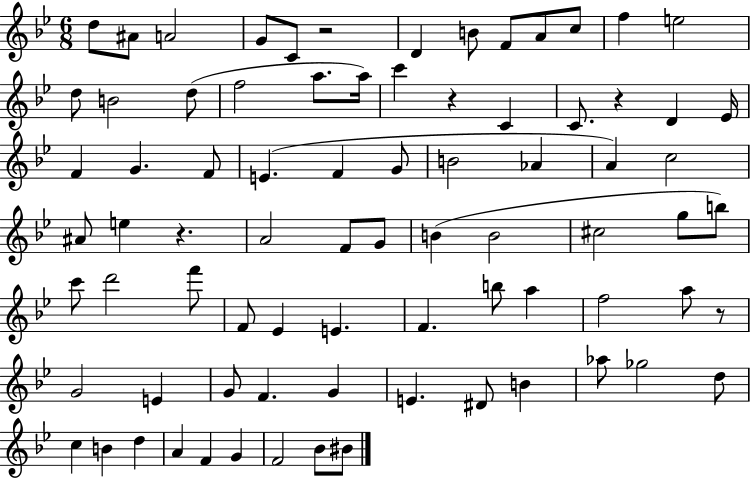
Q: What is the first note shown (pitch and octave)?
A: D5